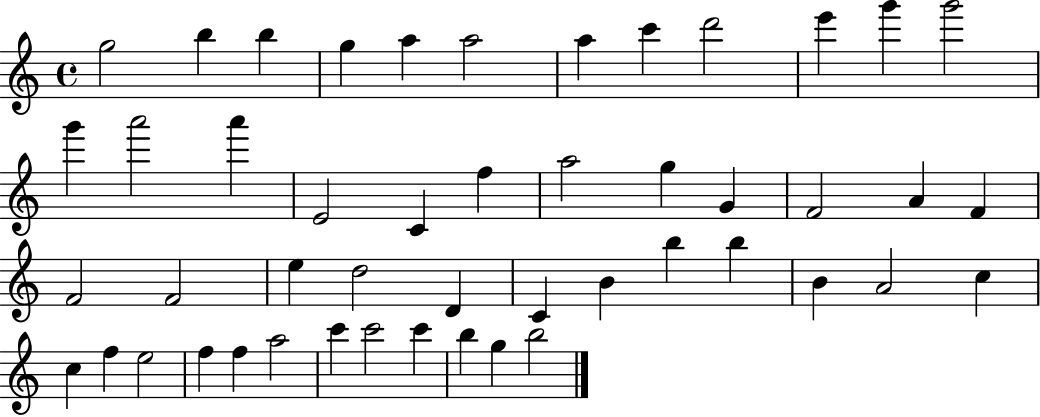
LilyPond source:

{
  \clef treble
  \time 4/4
  \defaultTimeSignature
  \key c \major
  g''2 b''4 b''4 | g''4 a''4 a''2 | a''4 c'''4 d'''2 | e'''4 g'''4 g'''2 | \break g'''4 a'''2 a'''4 | e'2 c'4 f''4 | a''2 g''4 g'4 | f'2 a'4 f'4 | \break f'2 f'2 | e''4 d''2 d'4 | c'4 b'4 b''4 b''4 | b'4 a'2 c''4 | \break c''4 f''4 e''2 | f''4 f''4 a''2 | c'''4 c'''2 c'''4 | b''4 g''4 b''2 | \break \bar "|."
}